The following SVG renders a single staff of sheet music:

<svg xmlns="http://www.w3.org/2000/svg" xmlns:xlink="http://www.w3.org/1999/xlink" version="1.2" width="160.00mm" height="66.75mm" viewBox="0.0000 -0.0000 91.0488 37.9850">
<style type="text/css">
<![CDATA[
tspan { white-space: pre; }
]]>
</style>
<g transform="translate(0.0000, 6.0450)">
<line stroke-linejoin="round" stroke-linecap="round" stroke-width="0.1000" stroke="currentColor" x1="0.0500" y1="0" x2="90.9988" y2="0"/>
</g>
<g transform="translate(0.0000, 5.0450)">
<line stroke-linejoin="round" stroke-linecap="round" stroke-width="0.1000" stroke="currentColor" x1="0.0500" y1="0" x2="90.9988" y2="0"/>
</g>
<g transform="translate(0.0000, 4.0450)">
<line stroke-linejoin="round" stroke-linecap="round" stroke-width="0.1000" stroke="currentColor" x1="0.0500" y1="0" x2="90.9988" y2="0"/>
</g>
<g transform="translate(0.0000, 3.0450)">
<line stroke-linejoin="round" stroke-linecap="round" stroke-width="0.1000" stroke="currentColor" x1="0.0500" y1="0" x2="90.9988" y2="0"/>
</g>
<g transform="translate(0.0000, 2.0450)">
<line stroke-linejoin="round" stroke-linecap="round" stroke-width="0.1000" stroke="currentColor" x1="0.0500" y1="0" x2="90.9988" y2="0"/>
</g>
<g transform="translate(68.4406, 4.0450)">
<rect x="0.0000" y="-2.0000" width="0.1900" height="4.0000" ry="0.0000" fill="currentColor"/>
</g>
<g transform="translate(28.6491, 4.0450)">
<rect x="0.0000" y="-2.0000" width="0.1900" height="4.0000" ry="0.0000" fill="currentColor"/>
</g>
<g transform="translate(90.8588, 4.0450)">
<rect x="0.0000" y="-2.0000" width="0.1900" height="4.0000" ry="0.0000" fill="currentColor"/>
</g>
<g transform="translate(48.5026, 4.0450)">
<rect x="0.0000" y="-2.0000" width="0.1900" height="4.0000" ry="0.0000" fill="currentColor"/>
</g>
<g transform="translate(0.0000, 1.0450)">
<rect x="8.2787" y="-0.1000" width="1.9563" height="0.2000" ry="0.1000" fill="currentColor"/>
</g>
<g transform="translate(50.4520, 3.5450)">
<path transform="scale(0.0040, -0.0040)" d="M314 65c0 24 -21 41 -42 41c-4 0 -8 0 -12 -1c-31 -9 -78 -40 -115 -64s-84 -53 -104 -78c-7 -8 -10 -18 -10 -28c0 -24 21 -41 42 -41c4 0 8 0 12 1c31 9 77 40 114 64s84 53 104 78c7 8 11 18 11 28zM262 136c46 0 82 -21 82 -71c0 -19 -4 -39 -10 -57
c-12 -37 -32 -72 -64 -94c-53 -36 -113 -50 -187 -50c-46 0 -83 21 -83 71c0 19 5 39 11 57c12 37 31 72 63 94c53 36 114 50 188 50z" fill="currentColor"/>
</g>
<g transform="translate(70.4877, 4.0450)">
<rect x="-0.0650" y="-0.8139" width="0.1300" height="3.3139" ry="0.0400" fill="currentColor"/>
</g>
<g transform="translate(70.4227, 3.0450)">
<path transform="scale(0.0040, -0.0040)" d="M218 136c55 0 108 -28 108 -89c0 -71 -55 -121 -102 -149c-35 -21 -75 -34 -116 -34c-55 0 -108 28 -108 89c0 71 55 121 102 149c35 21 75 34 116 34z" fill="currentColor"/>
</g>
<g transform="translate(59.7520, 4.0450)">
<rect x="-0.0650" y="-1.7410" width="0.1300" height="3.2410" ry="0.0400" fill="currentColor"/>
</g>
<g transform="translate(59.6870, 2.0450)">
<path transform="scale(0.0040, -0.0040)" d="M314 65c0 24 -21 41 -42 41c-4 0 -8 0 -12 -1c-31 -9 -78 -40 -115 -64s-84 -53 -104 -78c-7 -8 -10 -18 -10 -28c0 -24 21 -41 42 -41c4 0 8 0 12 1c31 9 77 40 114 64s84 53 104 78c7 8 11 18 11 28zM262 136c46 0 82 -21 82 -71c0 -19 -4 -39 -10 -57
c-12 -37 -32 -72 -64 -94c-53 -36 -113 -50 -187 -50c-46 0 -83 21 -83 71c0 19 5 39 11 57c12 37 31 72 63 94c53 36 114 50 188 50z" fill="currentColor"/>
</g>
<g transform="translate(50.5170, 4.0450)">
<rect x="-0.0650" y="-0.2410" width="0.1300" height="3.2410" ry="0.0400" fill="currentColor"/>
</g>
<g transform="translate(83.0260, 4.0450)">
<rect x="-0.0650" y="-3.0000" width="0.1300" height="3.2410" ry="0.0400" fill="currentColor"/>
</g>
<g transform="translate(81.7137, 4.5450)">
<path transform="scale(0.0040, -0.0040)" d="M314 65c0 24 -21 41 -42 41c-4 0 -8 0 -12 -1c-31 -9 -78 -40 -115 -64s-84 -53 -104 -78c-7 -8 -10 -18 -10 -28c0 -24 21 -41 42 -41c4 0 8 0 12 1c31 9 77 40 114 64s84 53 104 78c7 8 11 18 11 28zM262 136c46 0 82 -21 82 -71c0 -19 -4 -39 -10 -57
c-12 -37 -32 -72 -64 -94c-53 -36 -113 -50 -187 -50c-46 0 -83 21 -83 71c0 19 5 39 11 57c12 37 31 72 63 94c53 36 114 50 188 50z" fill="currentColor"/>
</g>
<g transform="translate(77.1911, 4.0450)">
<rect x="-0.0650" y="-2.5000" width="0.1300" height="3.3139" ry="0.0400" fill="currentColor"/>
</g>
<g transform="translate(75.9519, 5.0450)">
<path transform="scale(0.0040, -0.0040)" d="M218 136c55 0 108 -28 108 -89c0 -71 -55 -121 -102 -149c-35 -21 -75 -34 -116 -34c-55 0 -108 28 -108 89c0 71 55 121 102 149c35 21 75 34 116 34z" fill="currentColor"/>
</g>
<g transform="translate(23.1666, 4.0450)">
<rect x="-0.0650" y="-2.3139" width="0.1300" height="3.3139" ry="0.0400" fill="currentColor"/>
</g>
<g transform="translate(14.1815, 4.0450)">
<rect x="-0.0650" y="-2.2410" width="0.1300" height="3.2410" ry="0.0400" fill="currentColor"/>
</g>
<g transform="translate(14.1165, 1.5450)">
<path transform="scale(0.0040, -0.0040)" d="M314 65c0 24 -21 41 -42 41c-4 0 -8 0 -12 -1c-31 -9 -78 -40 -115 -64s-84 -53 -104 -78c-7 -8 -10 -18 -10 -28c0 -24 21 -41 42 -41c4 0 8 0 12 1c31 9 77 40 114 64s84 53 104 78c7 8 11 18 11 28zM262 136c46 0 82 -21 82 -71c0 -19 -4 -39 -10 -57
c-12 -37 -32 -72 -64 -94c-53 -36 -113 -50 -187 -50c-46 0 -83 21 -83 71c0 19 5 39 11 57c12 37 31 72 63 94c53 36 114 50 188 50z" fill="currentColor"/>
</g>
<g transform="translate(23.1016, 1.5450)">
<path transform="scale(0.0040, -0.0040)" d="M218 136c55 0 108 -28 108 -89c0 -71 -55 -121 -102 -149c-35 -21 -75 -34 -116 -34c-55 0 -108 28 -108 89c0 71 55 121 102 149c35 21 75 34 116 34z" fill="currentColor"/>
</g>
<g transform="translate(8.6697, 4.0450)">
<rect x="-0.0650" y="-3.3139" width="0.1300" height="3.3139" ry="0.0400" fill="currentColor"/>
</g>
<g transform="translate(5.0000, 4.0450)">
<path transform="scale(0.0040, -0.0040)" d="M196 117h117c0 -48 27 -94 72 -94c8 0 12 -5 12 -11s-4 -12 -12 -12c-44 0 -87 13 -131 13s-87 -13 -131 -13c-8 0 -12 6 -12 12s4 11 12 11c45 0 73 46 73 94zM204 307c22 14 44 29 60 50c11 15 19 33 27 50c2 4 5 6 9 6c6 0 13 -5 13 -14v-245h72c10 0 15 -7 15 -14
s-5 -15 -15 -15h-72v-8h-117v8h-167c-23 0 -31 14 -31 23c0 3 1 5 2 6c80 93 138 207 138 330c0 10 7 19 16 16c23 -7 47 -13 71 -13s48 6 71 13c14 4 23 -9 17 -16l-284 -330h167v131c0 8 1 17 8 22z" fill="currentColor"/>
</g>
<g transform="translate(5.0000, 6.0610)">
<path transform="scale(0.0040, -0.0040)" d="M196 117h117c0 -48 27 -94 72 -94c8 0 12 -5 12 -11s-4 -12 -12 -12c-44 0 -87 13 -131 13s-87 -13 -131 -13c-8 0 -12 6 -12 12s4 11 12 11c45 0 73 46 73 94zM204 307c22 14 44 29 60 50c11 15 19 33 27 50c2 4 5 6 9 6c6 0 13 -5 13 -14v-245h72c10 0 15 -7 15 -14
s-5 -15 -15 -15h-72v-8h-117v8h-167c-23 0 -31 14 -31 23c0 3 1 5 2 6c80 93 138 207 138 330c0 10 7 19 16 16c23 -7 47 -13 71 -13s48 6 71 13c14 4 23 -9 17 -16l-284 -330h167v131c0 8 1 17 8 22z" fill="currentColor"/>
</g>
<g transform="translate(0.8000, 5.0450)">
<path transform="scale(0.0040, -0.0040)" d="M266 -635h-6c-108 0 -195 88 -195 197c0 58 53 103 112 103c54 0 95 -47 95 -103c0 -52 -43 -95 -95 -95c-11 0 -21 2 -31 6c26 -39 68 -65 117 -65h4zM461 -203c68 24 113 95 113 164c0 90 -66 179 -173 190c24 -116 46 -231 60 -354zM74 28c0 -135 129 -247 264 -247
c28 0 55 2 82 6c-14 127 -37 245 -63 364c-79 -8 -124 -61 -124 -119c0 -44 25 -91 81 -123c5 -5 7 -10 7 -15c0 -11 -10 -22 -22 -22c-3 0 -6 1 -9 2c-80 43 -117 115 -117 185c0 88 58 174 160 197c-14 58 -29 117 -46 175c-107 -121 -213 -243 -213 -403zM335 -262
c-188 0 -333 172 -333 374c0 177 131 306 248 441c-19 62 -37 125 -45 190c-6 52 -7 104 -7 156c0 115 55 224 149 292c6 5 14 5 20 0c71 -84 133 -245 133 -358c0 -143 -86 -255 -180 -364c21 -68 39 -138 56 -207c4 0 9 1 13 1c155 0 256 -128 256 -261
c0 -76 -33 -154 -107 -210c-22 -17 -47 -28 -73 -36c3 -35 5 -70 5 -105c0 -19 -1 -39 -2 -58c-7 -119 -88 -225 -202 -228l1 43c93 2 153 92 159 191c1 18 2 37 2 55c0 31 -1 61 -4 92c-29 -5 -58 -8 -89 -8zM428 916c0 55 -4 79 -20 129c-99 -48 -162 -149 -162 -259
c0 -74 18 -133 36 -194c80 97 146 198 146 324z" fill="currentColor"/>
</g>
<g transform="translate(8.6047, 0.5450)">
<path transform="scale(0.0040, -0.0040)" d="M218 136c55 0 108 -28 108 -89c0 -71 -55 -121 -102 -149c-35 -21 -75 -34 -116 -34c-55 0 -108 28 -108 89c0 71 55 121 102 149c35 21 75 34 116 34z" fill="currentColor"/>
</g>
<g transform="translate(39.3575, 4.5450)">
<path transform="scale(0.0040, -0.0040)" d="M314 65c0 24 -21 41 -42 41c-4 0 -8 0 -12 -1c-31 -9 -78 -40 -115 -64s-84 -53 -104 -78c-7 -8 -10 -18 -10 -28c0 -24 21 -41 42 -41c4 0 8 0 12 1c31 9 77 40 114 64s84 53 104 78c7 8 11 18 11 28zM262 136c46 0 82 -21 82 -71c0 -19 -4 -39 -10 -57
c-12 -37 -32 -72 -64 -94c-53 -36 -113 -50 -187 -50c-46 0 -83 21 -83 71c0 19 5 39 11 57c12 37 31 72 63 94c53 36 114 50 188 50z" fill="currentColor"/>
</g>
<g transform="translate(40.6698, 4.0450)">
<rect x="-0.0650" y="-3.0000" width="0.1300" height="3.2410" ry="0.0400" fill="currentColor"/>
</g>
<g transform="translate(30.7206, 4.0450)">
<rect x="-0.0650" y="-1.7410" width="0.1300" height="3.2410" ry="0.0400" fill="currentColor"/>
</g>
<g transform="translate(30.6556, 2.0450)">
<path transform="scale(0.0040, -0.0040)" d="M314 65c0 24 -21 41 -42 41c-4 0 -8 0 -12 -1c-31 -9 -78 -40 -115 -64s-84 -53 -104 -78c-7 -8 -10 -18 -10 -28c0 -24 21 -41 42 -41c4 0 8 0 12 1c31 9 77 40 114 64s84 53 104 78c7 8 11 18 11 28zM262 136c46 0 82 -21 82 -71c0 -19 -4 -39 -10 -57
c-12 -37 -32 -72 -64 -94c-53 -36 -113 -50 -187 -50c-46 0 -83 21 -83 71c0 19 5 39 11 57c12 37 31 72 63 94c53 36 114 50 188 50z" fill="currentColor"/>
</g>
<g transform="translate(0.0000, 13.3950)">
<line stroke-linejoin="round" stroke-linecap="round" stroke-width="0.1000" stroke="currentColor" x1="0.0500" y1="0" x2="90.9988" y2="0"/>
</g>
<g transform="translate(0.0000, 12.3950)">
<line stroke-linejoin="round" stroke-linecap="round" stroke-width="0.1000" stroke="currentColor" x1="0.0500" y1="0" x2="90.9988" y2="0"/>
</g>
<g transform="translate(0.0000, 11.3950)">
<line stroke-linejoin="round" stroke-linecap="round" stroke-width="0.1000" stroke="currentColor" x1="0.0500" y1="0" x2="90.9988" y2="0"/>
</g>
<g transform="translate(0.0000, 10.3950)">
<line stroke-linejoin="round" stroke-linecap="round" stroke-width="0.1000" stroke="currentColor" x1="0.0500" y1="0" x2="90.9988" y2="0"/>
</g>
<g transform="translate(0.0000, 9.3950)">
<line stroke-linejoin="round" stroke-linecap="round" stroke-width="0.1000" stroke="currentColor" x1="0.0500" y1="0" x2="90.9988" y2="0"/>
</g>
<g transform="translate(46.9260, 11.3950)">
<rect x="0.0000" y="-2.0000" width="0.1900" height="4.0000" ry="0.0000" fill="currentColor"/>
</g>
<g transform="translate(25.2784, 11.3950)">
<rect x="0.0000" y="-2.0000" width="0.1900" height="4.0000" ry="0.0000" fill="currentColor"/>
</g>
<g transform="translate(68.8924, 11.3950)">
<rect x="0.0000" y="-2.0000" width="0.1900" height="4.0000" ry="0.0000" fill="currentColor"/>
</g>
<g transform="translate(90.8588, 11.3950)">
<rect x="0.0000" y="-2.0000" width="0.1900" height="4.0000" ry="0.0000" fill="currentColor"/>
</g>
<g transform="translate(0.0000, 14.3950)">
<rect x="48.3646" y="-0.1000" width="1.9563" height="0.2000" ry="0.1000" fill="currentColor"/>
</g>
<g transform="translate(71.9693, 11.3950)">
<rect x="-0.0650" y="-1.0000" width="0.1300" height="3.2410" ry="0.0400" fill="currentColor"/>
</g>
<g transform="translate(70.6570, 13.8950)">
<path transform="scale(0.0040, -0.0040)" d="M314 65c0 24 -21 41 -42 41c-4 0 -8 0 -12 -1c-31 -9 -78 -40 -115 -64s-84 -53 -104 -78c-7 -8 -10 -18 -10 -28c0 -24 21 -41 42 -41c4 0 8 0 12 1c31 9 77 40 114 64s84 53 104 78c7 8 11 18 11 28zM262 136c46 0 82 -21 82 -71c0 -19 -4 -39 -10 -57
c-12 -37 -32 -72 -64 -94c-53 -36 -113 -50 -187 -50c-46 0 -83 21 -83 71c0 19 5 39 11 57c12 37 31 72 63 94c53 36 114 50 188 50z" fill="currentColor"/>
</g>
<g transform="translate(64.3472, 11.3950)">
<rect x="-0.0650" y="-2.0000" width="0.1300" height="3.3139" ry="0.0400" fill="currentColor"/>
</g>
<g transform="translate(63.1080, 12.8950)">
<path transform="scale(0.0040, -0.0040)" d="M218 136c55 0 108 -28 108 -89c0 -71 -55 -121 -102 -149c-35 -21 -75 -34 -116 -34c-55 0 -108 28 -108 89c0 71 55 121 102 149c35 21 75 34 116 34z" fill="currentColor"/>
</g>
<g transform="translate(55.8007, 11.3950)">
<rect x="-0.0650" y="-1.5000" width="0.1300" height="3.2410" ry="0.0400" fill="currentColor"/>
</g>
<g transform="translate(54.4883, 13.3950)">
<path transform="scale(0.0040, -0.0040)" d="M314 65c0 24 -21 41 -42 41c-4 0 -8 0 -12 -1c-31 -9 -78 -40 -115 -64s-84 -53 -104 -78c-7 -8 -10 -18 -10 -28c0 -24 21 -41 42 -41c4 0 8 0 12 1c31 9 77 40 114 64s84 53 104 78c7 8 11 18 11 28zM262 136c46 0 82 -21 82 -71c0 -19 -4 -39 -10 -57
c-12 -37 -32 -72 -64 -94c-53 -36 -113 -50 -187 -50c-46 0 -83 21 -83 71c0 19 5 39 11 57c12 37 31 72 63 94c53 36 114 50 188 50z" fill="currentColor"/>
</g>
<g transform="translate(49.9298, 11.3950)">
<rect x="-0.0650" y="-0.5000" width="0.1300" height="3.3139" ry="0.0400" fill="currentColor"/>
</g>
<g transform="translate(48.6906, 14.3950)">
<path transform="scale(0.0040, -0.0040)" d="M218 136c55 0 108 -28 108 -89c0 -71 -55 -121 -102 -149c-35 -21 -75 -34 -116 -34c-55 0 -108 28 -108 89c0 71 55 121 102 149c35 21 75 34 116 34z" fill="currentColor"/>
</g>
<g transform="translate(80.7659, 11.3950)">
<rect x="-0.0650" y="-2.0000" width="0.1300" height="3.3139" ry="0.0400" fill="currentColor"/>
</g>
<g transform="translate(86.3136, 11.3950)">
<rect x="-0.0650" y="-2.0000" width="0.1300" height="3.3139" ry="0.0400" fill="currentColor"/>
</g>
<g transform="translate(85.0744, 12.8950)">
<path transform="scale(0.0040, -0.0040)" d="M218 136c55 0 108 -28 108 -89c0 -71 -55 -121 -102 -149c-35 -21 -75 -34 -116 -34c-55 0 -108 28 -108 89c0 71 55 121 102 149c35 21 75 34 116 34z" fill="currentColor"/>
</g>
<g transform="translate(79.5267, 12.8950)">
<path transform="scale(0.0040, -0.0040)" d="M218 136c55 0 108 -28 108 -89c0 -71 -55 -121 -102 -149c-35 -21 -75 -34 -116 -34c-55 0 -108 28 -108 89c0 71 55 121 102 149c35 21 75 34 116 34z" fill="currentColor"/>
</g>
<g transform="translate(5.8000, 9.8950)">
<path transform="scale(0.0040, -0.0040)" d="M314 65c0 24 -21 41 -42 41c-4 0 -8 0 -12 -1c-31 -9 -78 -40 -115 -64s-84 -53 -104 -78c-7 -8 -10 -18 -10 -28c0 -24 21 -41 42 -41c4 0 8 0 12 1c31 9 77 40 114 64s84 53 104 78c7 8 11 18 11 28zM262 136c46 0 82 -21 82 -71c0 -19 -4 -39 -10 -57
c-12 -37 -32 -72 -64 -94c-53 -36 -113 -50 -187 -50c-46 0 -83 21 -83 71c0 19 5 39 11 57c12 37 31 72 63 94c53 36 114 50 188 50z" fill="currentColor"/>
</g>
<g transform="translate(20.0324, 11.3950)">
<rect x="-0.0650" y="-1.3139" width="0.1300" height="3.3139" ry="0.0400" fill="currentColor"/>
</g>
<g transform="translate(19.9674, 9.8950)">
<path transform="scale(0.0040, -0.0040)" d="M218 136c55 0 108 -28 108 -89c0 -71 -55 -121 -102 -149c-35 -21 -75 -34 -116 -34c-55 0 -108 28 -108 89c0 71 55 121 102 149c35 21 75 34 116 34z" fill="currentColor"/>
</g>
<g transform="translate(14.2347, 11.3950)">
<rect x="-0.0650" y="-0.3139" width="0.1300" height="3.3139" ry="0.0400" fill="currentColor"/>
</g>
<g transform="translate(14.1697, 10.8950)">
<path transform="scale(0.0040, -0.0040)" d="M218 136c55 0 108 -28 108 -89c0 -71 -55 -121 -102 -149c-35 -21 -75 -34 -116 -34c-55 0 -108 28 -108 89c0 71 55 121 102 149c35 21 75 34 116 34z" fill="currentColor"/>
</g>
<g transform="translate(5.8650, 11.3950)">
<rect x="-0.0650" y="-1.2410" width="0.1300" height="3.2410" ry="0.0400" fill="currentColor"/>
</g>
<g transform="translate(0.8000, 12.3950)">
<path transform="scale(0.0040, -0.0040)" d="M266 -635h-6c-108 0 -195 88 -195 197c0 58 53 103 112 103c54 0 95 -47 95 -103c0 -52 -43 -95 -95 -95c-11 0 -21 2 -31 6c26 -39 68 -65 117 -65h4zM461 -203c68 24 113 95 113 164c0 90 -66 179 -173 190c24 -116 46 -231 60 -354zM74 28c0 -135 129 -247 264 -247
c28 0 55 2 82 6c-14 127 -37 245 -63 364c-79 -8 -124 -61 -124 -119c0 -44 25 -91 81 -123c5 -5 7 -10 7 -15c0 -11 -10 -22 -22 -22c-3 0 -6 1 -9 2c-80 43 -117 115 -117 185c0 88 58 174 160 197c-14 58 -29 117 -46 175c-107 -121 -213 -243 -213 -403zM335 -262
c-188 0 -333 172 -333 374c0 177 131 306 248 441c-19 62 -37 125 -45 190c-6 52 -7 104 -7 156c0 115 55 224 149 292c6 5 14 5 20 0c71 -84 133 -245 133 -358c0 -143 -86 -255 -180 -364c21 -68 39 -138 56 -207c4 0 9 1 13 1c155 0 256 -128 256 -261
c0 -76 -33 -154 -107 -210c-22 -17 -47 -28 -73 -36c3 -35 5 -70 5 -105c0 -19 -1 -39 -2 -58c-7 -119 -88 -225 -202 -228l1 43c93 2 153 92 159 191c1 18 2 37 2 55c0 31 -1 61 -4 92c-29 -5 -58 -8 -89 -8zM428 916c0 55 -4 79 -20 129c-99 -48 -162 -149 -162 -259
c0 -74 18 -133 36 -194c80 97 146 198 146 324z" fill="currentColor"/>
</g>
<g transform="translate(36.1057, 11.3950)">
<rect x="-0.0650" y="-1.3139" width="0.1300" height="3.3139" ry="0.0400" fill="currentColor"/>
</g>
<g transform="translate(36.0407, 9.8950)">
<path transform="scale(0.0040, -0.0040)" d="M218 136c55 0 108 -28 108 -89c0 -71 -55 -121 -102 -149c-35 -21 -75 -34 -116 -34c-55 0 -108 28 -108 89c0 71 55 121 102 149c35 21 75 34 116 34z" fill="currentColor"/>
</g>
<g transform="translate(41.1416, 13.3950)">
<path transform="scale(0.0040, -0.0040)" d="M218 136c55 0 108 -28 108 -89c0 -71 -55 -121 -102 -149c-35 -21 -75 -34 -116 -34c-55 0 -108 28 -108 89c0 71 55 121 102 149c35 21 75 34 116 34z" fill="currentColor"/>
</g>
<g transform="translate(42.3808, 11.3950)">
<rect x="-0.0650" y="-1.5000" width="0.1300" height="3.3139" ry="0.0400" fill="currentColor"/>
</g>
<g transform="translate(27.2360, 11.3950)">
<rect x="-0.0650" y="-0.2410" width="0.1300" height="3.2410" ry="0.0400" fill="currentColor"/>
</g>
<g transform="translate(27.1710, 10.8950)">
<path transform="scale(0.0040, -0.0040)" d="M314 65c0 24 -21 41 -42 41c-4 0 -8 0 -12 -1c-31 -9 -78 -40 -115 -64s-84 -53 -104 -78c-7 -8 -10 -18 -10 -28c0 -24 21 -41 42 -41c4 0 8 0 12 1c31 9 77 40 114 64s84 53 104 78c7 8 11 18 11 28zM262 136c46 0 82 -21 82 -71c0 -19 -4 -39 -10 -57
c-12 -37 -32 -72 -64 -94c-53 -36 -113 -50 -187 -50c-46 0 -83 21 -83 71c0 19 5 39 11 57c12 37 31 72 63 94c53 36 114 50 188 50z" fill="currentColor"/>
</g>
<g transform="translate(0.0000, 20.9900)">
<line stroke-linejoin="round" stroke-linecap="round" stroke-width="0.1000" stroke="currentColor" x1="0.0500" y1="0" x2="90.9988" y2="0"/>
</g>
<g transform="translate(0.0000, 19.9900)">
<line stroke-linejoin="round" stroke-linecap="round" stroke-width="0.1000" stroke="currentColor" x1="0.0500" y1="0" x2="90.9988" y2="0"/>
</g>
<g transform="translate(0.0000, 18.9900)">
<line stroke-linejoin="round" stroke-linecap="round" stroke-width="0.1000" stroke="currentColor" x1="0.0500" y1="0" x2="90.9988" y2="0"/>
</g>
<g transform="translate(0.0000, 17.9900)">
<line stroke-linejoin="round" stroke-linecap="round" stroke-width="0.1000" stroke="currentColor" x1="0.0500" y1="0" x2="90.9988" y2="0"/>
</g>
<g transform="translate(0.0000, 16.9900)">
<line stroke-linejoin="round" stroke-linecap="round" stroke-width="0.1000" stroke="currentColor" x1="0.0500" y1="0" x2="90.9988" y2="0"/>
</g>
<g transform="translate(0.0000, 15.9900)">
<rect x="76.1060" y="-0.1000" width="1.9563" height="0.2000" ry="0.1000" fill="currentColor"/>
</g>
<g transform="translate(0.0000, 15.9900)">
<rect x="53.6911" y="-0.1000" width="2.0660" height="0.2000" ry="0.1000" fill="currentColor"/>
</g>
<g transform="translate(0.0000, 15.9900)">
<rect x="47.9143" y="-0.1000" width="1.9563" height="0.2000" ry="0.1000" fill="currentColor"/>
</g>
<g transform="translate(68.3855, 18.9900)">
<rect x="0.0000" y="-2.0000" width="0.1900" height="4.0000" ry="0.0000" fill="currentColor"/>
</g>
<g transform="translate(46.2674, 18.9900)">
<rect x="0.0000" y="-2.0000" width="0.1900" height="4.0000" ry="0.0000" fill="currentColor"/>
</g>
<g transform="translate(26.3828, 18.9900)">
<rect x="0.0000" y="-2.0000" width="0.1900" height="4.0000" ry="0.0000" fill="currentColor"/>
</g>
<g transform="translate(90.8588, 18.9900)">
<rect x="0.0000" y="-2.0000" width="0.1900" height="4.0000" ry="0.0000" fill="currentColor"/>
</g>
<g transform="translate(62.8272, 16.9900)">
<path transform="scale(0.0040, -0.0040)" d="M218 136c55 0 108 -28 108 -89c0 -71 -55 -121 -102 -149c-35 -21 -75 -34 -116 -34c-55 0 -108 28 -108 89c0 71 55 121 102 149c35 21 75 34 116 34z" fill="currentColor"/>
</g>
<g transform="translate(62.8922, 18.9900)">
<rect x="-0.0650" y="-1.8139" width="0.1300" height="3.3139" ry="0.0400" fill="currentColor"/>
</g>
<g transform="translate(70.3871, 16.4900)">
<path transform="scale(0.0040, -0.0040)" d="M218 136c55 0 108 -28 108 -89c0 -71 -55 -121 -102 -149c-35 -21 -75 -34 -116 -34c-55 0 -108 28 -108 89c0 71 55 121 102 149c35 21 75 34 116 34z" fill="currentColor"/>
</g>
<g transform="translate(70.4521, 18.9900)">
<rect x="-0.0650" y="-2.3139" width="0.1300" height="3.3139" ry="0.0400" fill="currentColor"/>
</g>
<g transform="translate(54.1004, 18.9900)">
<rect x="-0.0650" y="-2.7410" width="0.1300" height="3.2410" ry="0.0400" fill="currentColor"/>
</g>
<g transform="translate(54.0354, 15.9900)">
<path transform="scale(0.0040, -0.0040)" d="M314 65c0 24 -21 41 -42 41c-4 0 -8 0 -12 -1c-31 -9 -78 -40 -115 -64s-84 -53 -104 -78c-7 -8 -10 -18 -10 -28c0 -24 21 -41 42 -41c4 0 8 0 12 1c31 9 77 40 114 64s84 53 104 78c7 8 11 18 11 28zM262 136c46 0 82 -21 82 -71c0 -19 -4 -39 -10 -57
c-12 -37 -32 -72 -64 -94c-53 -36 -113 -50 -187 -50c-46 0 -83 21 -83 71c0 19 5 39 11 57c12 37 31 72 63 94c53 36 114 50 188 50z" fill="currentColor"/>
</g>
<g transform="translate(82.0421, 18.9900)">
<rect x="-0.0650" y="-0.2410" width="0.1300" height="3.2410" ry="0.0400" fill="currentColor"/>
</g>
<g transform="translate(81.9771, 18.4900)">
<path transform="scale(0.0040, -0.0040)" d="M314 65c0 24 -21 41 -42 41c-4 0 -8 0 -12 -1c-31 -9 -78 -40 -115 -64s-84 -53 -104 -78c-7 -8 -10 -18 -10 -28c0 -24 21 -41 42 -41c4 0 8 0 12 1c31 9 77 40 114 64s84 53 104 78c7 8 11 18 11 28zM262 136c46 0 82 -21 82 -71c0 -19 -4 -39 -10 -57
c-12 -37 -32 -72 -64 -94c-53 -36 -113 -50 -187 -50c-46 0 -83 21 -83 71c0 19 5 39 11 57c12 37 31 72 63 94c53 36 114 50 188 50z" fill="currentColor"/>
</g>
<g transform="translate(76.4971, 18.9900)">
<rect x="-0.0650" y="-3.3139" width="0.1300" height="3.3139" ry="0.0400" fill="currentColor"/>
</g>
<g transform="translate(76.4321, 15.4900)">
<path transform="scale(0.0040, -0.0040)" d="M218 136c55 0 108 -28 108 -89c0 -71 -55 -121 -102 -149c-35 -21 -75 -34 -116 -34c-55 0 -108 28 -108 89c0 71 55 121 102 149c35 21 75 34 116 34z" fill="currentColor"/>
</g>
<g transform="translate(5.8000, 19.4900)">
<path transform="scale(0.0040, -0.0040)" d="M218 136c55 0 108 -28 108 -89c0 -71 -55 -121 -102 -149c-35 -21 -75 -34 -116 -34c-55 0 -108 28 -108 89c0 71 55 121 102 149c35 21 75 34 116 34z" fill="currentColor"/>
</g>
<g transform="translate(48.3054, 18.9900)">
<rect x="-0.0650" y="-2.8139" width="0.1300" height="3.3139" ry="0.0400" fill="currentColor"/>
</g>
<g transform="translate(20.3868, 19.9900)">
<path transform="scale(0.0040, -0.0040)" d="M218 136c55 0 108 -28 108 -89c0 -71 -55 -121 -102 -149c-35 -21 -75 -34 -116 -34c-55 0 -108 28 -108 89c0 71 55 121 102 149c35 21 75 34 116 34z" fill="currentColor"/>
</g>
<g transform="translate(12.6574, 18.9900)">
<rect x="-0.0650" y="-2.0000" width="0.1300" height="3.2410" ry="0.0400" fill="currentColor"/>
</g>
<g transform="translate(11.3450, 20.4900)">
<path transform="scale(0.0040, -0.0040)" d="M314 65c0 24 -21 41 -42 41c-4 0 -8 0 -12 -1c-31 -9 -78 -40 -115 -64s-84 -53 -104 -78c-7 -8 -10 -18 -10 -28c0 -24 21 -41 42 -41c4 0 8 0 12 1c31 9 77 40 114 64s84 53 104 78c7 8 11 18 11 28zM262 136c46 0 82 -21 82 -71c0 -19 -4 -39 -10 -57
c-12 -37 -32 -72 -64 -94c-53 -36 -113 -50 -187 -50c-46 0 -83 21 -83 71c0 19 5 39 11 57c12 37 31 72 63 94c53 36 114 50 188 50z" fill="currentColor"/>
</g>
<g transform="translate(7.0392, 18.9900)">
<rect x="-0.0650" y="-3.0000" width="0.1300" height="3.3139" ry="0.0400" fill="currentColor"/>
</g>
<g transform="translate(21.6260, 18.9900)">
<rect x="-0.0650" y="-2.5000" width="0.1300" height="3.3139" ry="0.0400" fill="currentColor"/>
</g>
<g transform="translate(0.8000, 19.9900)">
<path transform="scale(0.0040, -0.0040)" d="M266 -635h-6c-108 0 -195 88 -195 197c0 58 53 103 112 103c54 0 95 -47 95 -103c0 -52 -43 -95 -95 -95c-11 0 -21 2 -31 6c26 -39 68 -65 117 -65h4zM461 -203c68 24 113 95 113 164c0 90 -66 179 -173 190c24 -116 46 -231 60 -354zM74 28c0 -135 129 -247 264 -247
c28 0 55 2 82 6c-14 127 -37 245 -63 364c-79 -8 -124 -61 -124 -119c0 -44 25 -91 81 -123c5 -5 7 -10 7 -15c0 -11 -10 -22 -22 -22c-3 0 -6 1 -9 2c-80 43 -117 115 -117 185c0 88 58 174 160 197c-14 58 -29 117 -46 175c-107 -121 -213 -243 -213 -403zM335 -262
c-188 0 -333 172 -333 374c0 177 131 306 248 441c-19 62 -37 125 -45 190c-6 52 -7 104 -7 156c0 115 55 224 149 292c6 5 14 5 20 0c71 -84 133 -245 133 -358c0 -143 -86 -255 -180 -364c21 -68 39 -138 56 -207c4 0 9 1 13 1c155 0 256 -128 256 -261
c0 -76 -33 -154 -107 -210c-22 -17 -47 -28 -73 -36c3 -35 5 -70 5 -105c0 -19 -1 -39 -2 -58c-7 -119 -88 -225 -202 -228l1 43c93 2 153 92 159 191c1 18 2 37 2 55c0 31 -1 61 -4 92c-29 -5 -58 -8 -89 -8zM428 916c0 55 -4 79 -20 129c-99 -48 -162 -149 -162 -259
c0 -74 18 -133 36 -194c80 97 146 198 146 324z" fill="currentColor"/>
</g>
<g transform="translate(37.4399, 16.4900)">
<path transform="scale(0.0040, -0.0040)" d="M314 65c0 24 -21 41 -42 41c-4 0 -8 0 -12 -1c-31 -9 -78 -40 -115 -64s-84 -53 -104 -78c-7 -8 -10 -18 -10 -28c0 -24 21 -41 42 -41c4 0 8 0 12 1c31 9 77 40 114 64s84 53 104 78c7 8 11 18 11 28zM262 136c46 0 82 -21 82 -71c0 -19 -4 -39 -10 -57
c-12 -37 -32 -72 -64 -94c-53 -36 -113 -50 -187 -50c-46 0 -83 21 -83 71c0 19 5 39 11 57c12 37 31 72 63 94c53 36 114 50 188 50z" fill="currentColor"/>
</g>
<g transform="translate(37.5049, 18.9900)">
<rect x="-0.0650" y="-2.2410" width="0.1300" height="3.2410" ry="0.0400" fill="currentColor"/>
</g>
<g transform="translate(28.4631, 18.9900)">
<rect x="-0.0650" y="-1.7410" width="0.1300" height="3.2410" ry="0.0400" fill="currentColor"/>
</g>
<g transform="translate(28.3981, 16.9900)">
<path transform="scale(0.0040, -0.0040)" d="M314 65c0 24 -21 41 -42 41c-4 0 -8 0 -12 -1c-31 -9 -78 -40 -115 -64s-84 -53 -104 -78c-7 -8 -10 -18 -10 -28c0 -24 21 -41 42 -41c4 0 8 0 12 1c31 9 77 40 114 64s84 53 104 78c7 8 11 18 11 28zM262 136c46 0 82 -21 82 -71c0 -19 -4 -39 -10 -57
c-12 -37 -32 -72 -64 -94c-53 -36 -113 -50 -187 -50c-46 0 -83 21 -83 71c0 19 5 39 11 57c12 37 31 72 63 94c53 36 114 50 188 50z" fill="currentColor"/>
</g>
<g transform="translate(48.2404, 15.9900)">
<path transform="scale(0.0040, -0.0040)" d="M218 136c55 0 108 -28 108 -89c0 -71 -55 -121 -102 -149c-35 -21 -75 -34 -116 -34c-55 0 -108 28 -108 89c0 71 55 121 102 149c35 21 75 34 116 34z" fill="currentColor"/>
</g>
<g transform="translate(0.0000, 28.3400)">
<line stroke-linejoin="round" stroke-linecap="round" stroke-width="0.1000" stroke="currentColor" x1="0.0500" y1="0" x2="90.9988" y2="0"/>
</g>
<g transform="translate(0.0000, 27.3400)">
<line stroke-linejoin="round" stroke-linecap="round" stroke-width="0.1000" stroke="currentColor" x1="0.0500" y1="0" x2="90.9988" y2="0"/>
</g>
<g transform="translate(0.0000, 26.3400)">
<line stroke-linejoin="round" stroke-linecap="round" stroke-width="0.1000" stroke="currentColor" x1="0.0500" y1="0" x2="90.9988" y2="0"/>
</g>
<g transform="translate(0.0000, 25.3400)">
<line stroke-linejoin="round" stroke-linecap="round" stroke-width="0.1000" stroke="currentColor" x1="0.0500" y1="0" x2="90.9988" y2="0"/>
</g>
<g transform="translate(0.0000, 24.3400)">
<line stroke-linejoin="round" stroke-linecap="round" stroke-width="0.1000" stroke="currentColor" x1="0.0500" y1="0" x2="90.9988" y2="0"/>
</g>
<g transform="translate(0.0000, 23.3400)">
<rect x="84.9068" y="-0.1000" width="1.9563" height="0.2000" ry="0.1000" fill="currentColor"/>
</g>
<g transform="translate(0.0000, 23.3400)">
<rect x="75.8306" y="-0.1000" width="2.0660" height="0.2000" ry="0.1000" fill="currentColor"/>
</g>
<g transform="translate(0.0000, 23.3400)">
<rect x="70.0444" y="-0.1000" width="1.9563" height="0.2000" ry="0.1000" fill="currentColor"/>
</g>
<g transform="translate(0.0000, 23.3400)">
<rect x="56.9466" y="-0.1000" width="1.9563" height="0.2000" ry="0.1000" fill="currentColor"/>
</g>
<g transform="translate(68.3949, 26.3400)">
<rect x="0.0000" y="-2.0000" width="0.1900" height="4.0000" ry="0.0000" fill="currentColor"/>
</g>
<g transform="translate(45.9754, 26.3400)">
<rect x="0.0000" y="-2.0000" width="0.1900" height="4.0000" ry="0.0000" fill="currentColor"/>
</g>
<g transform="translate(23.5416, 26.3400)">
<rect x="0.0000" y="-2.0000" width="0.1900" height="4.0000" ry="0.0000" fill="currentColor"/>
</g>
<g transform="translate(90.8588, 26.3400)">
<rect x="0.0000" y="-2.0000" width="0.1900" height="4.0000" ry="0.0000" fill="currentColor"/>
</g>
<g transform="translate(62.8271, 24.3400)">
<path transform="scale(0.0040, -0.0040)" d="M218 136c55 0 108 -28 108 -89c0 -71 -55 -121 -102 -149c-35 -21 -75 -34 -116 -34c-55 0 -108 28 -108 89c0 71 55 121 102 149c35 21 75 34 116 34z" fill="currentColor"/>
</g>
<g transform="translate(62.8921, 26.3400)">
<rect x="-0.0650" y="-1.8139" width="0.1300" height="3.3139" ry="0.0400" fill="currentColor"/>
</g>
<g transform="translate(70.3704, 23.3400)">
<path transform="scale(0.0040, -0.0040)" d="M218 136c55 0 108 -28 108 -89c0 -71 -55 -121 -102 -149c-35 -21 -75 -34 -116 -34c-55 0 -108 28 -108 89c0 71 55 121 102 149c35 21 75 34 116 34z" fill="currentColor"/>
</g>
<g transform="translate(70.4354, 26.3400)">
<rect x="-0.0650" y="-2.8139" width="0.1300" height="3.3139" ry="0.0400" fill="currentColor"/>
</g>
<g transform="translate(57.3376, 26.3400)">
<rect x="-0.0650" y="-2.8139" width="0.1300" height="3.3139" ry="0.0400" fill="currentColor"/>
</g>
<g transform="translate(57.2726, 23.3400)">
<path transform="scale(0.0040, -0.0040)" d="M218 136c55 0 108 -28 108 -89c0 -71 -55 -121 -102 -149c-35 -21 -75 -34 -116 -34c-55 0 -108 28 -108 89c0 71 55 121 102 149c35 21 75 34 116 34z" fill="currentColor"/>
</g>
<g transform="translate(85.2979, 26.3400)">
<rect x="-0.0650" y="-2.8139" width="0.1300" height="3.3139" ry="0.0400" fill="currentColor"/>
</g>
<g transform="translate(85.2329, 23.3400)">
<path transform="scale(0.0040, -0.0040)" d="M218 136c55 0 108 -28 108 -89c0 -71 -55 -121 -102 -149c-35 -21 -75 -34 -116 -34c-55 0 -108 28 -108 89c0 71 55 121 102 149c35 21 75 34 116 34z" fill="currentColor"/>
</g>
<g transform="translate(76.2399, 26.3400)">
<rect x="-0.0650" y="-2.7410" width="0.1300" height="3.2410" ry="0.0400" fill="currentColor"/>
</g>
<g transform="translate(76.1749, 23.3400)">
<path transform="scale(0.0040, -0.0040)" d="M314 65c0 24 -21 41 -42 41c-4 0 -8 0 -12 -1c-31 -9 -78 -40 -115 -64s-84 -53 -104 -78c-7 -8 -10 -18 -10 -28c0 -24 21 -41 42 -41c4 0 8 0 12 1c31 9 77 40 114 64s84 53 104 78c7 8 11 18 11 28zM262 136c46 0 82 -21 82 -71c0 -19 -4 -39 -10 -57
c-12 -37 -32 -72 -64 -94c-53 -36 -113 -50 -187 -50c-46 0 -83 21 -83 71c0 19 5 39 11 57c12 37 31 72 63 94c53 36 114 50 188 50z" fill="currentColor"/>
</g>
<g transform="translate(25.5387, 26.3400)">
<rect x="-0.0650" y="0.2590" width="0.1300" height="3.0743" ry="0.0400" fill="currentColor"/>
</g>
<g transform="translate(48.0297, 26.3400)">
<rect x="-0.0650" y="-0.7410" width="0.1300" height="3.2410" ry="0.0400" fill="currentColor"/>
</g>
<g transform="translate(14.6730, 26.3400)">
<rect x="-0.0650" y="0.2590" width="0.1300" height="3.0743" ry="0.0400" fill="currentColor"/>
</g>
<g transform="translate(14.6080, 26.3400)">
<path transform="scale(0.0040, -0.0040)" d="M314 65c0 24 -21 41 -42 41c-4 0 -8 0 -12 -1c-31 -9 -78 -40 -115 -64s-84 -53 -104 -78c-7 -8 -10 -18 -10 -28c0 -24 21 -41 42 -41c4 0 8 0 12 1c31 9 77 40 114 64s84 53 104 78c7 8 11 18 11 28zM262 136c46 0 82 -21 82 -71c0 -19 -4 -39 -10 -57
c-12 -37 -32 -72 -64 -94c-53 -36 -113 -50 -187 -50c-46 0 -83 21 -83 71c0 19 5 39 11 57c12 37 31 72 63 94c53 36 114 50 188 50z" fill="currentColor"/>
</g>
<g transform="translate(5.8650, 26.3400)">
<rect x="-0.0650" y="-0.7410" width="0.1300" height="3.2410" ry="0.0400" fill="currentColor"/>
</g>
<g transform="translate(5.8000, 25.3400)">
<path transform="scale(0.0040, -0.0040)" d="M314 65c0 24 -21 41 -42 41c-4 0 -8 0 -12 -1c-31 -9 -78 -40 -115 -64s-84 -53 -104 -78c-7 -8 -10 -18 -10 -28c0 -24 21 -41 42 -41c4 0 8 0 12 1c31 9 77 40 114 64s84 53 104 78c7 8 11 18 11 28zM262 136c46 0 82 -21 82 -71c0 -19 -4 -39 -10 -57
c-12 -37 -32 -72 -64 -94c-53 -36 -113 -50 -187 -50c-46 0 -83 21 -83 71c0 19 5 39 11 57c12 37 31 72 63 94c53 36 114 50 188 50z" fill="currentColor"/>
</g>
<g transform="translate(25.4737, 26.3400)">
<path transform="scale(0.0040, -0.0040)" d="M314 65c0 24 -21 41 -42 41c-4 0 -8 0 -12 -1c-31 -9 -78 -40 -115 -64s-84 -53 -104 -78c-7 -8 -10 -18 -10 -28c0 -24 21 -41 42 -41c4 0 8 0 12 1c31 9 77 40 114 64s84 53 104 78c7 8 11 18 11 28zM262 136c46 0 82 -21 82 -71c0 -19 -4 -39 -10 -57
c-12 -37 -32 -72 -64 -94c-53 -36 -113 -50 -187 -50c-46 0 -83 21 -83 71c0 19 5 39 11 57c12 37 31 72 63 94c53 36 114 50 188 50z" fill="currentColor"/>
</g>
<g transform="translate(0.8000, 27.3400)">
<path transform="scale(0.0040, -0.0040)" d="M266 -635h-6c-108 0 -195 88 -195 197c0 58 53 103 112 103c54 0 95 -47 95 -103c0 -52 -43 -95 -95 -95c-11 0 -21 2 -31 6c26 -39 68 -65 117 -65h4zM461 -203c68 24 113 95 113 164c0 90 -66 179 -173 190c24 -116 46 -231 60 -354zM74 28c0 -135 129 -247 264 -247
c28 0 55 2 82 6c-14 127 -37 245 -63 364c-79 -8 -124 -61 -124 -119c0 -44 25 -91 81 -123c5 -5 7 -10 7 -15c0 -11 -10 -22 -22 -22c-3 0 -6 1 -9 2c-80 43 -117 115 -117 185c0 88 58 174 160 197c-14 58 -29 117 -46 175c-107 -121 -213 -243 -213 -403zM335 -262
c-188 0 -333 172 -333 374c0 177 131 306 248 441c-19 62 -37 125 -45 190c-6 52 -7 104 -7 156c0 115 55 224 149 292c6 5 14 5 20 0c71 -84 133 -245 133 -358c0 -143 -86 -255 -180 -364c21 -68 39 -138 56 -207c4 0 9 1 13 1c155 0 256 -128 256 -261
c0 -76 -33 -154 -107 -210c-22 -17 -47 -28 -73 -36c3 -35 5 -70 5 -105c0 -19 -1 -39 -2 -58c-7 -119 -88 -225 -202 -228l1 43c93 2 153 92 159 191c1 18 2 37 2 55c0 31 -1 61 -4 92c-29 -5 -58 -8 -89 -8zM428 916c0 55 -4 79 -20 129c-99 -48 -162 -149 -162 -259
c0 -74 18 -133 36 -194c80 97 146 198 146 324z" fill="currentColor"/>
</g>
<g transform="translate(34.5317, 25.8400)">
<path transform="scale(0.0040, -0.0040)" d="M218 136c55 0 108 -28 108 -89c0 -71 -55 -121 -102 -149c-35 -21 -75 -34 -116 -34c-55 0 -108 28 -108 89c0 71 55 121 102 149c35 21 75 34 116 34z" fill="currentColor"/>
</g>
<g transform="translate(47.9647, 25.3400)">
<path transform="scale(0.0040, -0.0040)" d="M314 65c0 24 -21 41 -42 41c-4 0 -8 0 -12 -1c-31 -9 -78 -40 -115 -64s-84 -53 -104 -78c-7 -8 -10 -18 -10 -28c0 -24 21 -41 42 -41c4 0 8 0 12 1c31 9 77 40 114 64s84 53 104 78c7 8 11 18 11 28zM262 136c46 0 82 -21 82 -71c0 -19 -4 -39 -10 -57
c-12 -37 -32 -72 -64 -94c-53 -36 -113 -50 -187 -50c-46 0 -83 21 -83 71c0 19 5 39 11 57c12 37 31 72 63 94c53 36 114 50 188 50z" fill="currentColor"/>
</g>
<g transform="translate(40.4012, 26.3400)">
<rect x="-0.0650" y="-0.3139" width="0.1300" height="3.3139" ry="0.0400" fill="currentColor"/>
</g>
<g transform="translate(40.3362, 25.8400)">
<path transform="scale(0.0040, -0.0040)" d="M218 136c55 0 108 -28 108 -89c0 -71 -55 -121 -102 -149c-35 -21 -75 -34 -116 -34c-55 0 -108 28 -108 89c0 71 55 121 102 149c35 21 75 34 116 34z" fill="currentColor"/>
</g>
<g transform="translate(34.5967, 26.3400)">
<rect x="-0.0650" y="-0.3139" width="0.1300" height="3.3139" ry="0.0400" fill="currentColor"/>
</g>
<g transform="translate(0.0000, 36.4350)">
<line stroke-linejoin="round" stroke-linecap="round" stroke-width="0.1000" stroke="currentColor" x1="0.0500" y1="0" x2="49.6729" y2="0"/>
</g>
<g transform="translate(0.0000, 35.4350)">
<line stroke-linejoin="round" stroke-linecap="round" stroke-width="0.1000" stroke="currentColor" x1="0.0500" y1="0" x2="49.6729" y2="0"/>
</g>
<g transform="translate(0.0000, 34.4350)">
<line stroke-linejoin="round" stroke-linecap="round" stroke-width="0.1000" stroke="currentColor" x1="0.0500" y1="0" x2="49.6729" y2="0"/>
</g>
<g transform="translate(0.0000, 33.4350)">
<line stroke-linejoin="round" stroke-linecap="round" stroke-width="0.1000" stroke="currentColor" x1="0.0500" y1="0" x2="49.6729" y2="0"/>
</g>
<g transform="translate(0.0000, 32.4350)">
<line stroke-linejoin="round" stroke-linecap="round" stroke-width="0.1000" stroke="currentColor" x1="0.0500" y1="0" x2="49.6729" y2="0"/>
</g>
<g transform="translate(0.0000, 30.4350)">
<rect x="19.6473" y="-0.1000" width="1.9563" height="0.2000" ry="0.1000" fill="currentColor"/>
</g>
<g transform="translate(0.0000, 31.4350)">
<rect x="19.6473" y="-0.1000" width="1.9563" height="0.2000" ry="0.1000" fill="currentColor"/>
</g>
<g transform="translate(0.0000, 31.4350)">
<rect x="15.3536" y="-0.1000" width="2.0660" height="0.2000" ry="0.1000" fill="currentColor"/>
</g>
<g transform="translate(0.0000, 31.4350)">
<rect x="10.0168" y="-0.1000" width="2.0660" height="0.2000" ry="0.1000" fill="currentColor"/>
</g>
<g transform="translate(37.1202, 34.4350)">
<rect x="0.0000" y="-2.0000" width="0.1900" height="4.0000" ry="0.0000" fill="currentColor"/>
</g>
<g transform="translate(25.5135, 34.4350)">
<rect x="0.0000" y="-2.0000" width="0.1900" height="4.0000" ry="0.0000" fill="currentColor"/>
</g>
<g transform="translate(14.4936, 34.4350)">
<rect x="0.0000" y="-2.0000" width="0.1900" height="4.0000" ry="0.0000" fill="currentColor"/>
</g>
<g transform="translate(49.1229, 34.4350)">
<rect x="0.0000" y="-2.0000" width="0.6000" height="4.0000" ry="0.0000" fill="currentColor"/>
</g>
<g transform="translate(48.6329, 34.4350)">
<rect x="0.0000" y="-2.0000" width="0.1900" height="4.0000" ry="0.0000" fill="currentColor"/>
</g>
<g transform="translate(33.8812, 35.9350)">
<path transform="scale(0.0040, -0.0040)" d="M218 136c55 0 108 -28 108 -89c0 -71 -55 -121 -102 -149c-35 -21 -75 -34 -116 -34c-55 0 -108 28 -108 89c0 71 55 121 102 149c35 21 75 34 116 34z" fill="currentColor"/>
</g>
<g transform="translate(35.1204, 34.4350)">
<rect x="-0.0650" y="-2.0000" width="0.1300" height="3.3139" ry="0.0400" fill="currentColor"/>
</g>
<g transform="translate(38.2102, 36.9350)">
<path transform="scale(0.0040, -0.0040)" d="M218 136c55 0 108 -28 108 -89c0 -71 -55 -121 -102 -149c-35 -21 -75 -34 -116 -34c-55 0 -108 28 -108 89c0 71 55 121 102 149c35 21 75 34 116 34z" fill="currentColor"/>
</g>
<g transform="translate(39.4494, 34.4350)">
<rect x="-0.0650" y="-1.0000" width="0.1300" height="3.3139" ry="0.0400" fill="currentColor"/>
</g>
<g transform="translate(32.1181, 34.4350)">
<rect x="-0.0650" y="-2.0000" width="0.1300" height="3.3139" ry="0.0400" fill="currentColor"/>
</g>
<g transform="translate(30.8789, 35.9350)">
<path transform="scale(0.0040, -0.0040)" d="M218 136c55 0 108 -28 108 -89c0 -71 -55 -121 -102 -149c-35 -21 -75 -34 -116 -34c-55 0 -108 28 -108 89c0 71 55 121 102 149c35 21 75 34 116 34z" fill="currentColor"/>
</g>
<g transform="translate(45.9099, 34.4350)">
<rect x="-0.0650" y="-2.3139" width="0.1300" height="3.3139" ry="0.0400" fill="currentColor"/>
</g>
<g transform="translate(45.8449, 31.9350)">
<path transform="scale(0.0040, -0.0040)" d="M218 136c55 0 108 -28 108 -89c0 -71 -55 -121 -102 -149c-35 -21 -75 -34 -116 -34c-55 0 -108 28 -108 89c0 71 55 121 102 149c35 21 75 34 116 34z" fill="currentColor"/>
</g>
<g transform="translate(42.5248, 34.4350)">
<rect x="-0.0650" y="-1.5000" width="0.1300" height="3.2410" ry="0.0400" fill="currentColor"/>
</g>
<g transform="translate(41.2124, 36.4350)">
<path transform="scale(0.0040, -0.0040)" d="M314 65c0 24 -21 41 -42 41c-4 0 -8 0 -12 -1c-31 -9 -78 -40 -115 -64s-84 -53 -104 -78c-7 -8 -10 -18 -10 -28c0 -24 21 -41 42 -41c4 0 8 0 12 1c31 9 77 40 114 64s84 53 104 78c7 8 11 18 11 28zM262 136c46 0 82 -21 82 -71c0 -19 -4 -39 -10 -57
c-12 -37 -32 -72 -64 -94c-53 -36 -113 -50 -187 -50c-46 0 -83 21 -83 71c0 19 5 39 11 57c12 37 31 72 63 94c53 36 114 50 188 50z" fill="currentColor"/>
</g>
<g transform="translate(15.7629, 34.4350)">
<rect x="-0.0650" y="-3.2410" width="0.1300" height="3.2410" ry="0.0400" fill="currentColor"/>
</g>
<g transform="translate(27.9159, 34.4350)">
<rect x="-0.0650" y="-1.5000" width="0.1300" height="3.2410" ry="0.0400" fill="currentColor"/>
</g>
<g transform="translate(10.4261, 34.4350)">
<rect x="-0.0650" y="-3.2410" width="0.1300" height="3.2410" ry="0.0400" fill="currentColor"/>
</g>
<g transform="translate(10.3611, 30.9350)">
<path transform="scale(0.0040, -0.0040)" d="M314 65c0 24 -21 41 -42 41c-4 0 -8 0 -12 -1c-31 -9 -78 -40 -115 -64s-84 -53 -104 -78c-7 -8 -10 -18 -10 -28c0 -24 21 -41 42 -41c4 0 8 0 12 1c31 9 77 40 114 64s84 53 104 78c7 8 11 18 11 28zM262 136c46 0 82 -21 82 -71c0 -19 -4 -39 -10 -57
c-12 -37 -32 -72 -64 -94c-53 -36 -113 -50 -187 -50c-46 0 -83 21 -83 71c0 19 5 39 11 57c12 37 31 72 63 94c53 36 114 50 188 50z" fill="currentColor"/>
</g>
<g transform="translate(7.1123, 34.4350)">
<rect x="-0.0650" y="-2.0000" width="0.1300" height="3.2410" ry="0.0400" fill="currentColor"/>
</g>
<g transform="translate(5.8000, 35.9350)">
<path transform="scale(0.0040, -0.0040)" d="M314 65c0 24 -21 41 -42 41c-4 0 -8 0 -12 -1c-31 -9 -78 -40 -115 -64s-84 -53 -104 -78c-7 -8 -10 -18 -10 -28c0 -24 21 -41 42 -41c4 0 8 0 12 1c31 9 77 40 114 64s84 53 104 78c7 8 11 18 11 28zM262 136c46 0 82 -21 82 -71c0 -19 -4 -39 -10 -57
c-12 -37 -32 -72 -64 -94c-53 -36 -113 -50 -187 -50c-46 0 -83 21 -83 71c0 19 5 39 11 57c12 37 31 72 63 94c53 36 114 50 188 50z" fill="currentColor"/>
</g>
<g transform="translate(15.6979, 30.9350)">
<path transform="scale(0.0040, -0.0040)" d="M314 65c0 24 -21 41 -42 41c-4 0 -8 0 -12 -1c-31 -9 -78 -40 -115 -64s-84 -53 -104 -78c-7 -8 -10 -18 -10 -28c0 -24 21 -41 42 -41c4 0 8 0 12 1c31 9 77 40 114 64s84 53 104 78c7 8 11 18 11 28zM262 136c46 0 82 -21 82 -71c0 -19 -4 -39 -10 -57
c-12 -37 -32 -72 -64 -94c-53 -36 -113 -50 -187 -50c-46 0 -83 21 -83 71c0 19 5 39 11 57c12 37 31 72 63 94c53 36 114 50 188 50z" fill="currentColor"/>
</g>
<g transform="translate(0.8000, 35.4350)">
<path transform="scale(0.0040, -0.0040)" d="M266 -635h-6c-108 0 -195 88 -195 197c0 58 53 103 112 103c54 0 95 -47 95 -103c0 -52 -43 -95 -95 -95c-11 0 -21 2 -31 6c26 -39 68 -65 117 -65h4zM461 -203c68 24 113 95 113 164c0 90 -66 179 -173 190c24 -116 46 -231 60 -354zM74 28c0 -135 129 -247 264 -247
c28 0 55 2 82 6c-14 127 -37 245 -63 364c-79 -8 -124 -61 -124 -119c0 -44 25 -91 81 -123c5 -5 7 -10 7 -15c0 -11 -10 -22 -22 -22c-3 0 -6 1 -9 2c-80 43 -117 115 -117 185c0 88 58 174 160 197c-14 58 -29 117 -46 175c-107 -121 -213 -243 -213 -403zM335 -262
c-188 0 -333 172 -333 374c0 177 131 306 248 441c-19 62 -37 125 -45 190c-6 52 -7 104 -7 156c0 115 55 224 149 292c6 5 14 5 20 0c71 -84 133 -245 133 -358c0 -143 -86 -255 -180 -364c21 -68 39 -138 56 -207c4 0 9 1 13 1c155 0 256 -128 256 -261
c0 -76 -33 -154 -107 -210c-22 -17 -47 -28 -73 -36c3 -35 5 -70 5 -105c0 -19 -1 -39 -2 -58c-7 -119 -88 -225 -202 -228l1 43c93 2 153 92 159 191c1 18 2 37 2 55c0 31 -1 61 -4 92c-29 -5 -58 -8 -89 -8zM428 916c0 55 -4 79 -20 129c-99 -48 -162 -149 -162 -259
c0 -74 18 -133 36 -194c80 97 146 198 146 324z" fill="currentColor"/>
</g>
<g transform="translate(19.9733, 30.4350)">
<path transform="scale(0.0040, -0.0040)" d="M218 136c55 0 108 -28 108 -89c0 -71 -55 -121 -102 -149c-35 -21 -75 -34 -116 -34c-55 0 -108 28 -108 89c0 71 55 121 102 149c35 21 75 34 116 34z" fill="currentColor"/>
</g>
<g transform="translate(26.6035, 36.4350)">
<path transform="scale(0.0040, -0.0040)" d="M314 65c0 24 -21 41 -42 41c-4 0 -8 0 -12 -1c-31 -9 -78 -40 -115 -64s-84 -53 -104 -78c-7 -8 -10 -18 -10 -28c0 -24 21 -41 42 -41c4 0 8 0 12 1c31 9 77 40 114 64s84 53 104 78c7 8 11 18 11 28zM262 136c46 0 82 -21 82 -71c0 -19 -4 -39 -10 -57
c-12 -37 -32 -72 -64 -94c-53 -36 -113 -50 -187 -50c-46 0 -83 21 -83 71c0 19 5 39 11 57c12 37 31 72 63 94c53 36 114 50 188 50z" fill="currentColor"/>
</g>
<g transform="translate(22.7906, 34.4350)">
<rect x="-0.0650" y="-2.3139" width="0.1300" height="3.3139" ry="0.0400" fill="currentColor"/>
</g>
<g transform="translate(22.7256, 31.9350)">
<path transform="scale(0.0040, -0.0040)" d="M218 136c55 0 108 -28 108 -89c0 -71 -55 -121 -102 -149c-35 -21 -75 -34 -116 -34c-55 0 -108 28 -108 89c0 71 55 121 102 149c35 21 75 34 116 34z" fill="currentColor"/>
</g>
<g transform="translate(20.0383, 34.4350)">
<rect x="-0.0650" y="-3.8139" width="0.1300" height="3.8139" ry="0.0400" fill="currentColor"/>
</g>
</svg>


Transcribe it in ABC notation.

X:1
T:
M:4/4
L:1/8
K:C
b2 g4 g2 | f4 A4 | c4 f4 | d2 G2 A4 |
e4 c2 e2 | c4 e2 E2 | C2 E4 F2 | D4 F2 F2 |
A2 F4 G2 | f4 g4 | a2 a4 f2 | g2 b2 c4 |
d4 B4 | B4 c2 c2 | d4 a2 f2 | a2 a4 a2 |
F4 b4 | b4 c'2 g2 | E4 F2 F2 | D2 E4 g2 |]